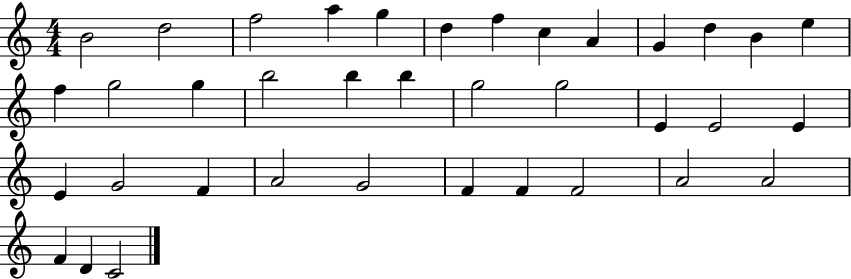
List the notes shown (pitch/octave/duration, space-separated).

B4/h D5/h F5/h A5/q G5/q D5/q F5/q C5/q A4/q G4/q D5/q B4/q E5/q F5/q G5/h G5/q B5/h B5/q B5/q G5/h G5/h E4/q E4/h E4/q E4/q G4/h F4/q A4/h G4/h F4/q F4/q F4/h A4/h A4/h F4/q D4/q C4/h